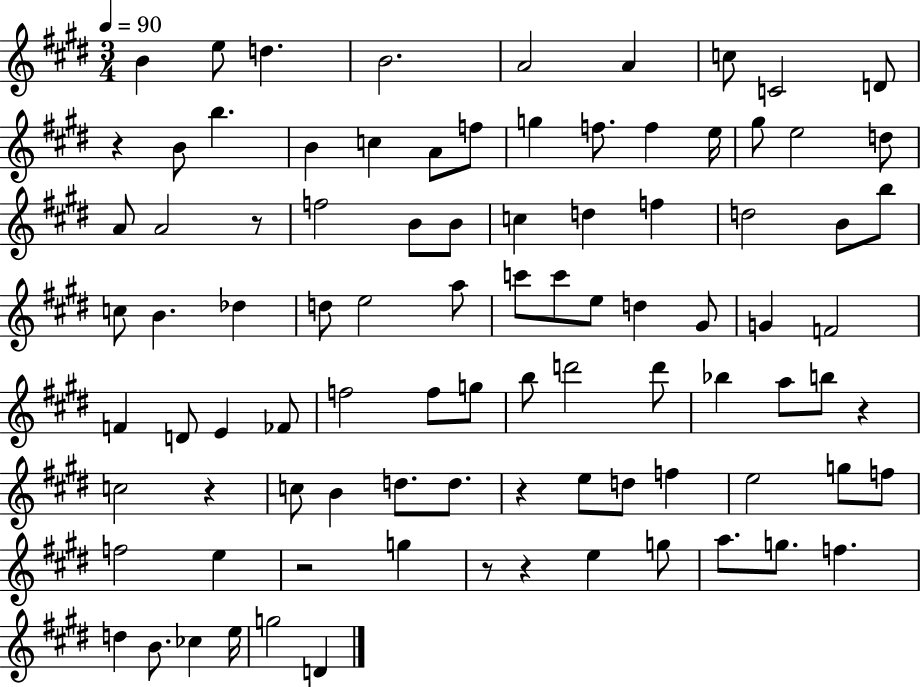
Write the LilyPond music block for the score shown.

{
  \clef treble
  \numericTimeSignature
  \time 3/4
  \key e \major
  \tempo 4 = 90
  b'4 e''8 d''4. | b'2. | a'2 a'4 | c''8 c'2 d'8 | \break r4 b'8 b''4. | b'4 c''4 a'8 f''8 | g''4 f''8. f''4 e''16 | gis''8 e''2 d''8 | \break a'8 a'2 r8 | f''2 b'8 b'8 | c''4 d''4 f''4 | d''2 b'8 b''8 | \break c''8 b'4. des''4 | d''8 e''2 a''8 | c'''8 c'''8 e''8 d''4 gis'8 | g'4 f'2 | \break f'4 d'8 e'4 fes'8 | f''2 f''8 g''8 | b''8 d'''2 d'''8 | bes''4 a''8 b''8 r4 | \break c''2 r4 | c''8 b'4 d''8. d''8. | r4 e''8 d''8 f''4 | e''2 g''8 f''8 | \break f''2 e''4 | r2 g''4 | r8 r4 e''4 g''8 | a''8. g''8. f''4. | \break d''4 b'8. ces''4 e''16 | g''2 d'4 | \bar "|."
}